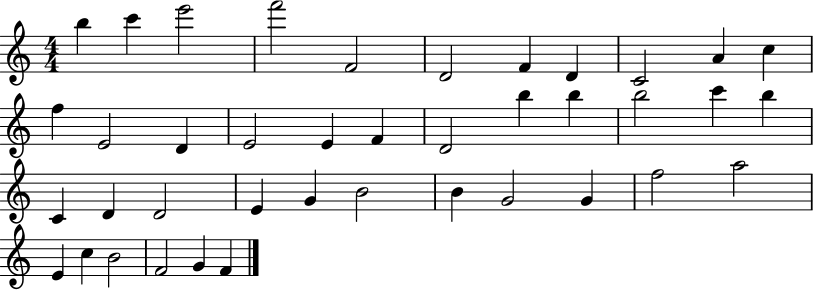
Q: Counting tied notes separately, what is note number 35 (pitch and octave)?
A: E4